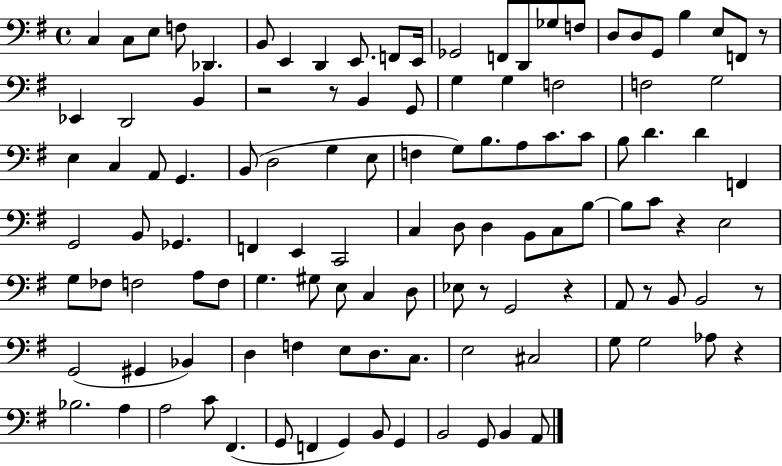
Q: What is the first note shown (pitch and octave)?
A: C3